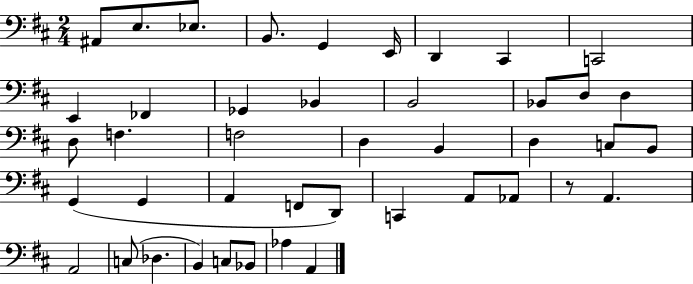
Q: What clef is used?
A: bass